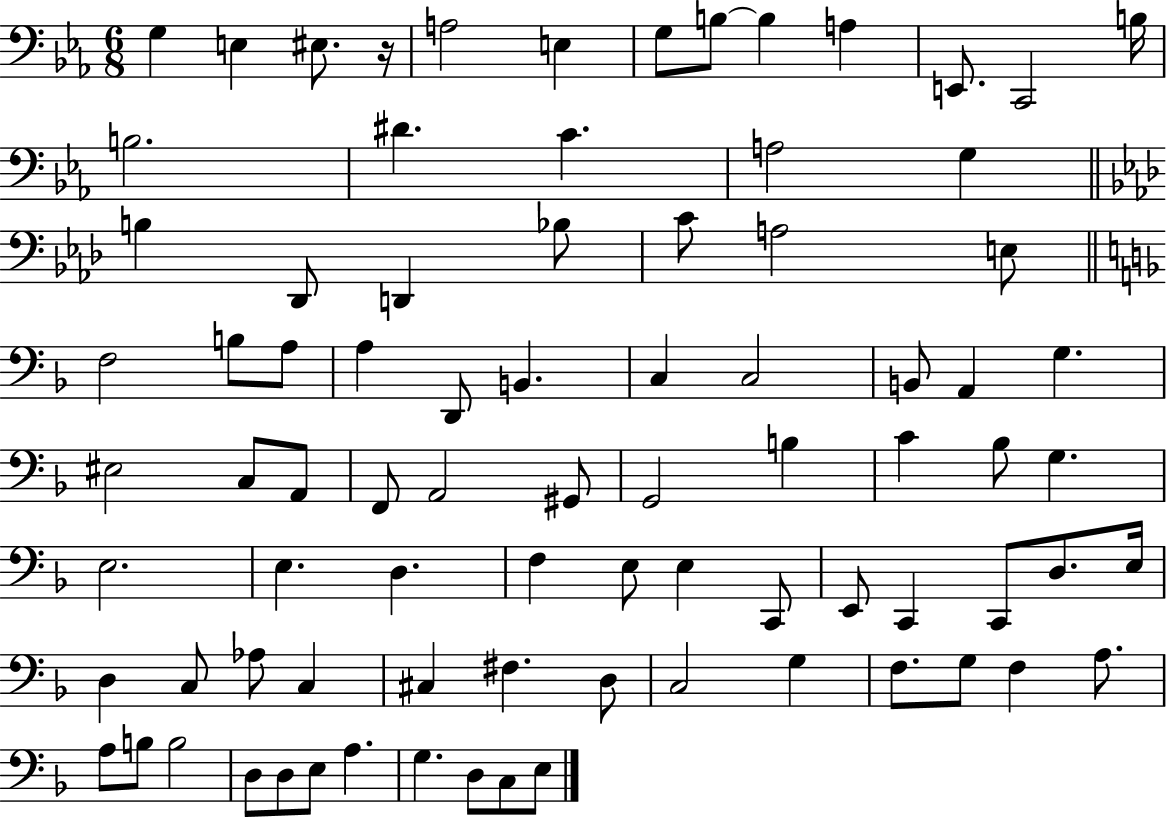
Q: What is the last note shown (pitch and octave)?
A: E3